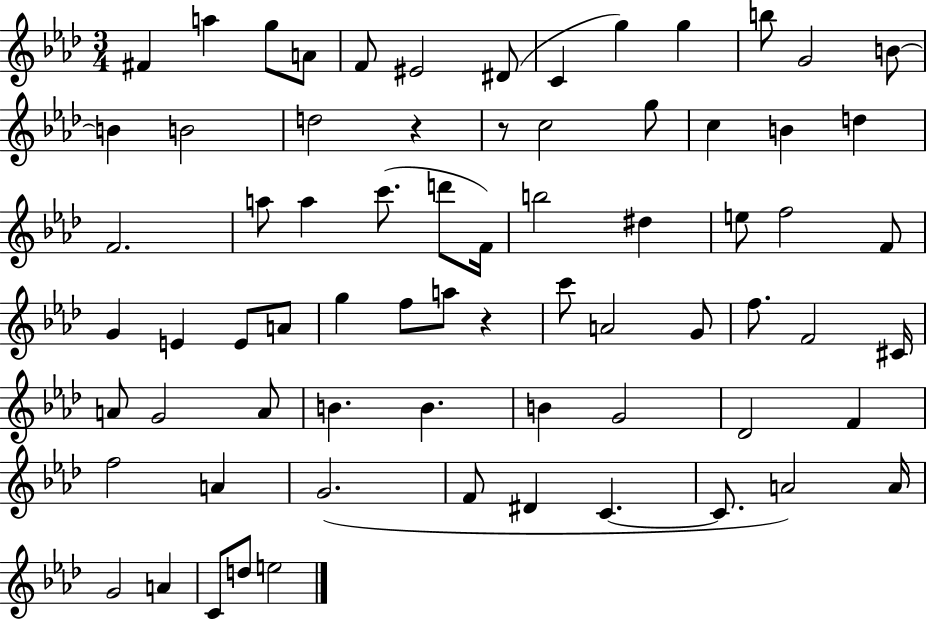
F#4/q A5/q G5/e A4/e F4/e E#4/h D#4/e C4/q G5/q G5/q B5/e G4/h B4/e B4/q B4/h D5/h R/q R/e C5/h G5/e C5/q B4/q D5/q F4/h. A5/e A5/q C6/e. D6/e F4/s B5/h D#5/q E5/e F5/h F4/e G4/q E4/q E4/e A4/e G5/q F5/e A5/e R/q C6/e A4/h G4/e F5/e. F4/h C#4/s A4/e G4/h A4/e B4/q. B4/q. B4/q G4/h Db4/h F4/q F5/h A4/q G4/h. F4/e D#4/q C4/q. C4/e. A4/h A4/s G4/h A4/q C4/e D5/e E5/h